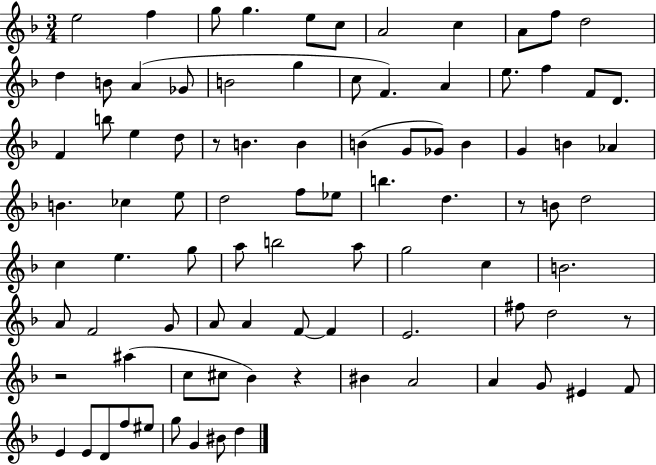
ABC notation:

X:1
T:
M:3/4
L:1/8
K:F
e4 f2 | g g3 e c | A4 c2 | A f d4 |
d2 =B (A2 _G | =B4 g2 | c F3) A2 | e3/2 f2 F D3/2 |
F2 =b e2 d | z =B3 =B2 | (=B2 G _G) =B2 | G2 =B2 _A2 |
=B3 _c2 e | d4 f _e | =b3 d3 | z =B d4 |
c2 e3 g | a =b4 a | g4 c2 | =B6 |
A F4 G | A A2 F- F2 | E6 | ^f d4 z |
z4 (^a2 | c ^c B2) z2 | ^B2 A4 | A2 G ^E2 F |
E2 E D f ^e | g G2 ^B d2 |]